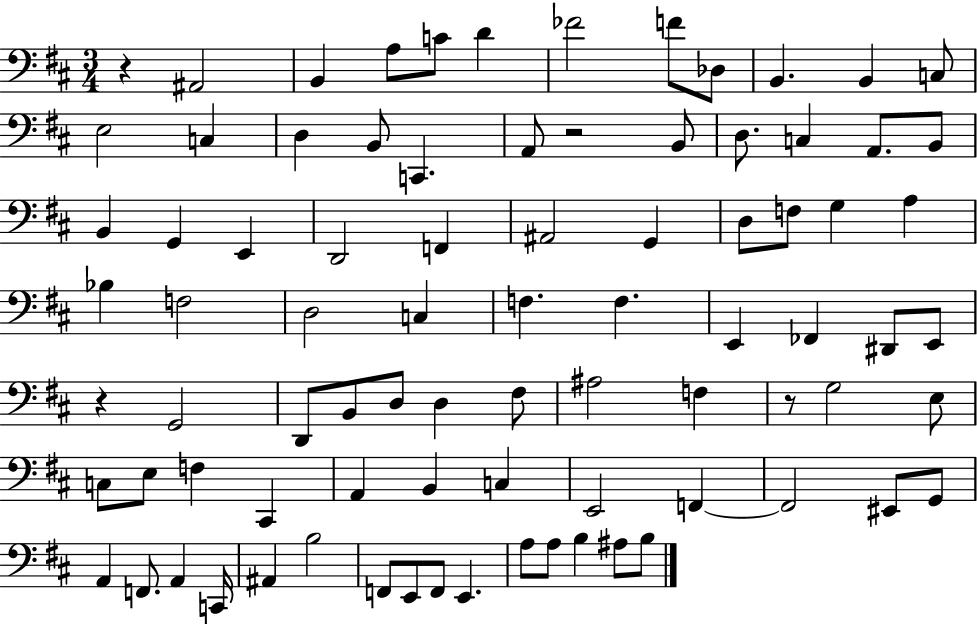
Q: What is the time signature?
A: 3/4